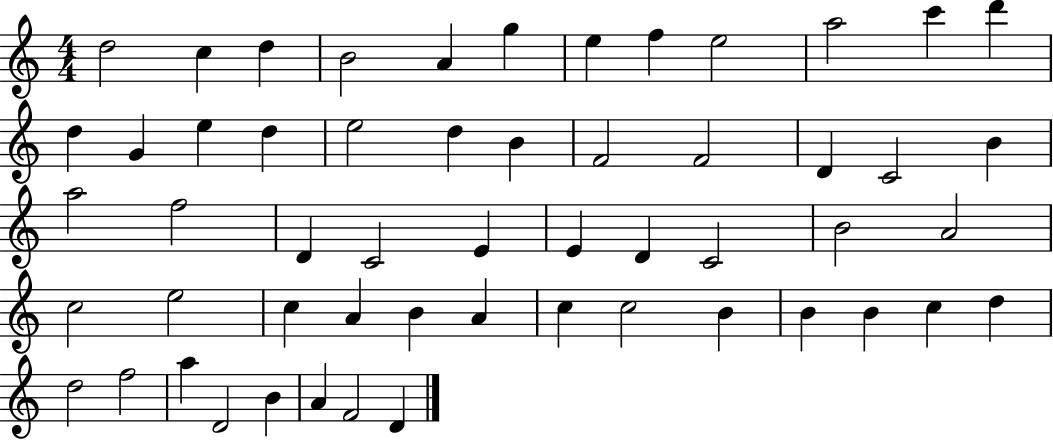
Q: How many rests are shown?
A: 0